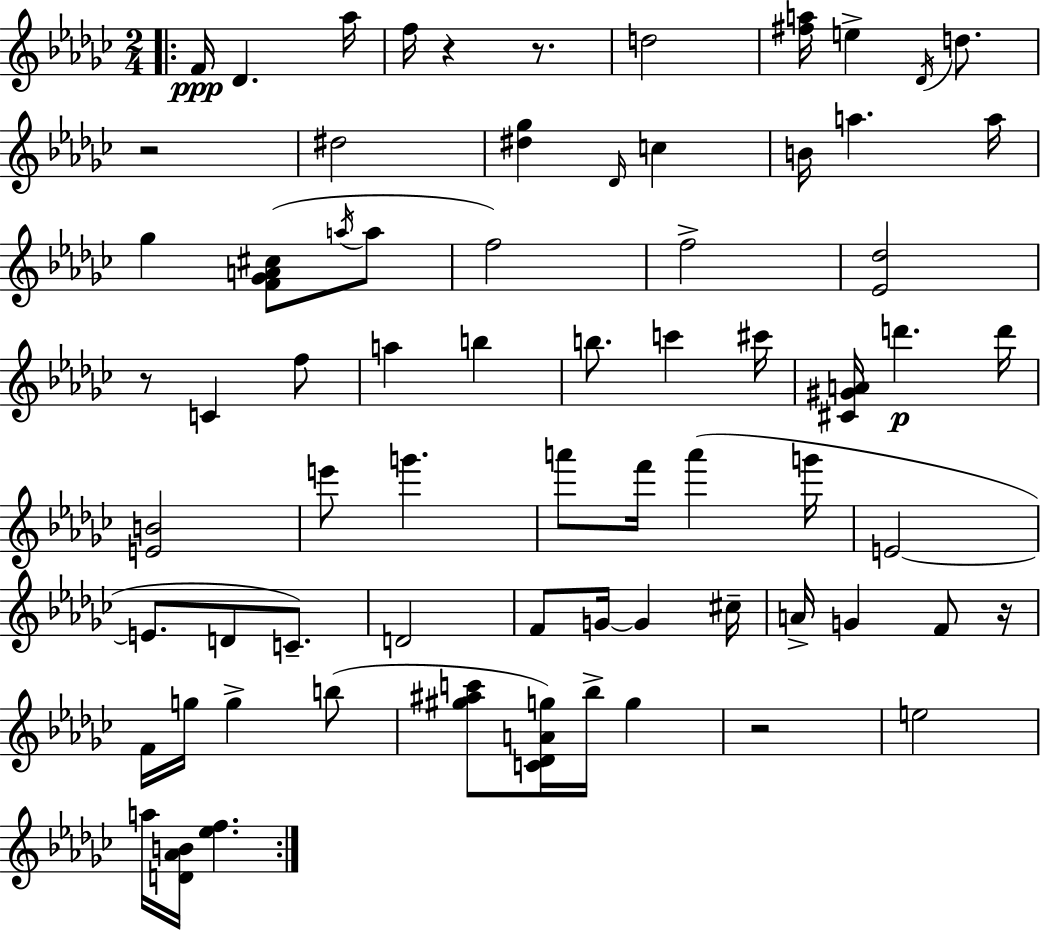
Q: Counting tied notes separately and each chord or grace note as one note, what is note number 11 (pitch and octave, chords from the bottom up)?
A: [D#5,Gb5]